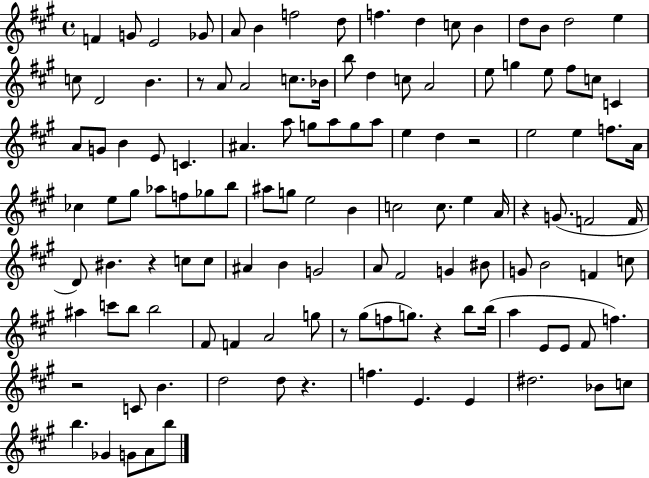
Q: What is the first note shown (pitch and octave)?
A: F4